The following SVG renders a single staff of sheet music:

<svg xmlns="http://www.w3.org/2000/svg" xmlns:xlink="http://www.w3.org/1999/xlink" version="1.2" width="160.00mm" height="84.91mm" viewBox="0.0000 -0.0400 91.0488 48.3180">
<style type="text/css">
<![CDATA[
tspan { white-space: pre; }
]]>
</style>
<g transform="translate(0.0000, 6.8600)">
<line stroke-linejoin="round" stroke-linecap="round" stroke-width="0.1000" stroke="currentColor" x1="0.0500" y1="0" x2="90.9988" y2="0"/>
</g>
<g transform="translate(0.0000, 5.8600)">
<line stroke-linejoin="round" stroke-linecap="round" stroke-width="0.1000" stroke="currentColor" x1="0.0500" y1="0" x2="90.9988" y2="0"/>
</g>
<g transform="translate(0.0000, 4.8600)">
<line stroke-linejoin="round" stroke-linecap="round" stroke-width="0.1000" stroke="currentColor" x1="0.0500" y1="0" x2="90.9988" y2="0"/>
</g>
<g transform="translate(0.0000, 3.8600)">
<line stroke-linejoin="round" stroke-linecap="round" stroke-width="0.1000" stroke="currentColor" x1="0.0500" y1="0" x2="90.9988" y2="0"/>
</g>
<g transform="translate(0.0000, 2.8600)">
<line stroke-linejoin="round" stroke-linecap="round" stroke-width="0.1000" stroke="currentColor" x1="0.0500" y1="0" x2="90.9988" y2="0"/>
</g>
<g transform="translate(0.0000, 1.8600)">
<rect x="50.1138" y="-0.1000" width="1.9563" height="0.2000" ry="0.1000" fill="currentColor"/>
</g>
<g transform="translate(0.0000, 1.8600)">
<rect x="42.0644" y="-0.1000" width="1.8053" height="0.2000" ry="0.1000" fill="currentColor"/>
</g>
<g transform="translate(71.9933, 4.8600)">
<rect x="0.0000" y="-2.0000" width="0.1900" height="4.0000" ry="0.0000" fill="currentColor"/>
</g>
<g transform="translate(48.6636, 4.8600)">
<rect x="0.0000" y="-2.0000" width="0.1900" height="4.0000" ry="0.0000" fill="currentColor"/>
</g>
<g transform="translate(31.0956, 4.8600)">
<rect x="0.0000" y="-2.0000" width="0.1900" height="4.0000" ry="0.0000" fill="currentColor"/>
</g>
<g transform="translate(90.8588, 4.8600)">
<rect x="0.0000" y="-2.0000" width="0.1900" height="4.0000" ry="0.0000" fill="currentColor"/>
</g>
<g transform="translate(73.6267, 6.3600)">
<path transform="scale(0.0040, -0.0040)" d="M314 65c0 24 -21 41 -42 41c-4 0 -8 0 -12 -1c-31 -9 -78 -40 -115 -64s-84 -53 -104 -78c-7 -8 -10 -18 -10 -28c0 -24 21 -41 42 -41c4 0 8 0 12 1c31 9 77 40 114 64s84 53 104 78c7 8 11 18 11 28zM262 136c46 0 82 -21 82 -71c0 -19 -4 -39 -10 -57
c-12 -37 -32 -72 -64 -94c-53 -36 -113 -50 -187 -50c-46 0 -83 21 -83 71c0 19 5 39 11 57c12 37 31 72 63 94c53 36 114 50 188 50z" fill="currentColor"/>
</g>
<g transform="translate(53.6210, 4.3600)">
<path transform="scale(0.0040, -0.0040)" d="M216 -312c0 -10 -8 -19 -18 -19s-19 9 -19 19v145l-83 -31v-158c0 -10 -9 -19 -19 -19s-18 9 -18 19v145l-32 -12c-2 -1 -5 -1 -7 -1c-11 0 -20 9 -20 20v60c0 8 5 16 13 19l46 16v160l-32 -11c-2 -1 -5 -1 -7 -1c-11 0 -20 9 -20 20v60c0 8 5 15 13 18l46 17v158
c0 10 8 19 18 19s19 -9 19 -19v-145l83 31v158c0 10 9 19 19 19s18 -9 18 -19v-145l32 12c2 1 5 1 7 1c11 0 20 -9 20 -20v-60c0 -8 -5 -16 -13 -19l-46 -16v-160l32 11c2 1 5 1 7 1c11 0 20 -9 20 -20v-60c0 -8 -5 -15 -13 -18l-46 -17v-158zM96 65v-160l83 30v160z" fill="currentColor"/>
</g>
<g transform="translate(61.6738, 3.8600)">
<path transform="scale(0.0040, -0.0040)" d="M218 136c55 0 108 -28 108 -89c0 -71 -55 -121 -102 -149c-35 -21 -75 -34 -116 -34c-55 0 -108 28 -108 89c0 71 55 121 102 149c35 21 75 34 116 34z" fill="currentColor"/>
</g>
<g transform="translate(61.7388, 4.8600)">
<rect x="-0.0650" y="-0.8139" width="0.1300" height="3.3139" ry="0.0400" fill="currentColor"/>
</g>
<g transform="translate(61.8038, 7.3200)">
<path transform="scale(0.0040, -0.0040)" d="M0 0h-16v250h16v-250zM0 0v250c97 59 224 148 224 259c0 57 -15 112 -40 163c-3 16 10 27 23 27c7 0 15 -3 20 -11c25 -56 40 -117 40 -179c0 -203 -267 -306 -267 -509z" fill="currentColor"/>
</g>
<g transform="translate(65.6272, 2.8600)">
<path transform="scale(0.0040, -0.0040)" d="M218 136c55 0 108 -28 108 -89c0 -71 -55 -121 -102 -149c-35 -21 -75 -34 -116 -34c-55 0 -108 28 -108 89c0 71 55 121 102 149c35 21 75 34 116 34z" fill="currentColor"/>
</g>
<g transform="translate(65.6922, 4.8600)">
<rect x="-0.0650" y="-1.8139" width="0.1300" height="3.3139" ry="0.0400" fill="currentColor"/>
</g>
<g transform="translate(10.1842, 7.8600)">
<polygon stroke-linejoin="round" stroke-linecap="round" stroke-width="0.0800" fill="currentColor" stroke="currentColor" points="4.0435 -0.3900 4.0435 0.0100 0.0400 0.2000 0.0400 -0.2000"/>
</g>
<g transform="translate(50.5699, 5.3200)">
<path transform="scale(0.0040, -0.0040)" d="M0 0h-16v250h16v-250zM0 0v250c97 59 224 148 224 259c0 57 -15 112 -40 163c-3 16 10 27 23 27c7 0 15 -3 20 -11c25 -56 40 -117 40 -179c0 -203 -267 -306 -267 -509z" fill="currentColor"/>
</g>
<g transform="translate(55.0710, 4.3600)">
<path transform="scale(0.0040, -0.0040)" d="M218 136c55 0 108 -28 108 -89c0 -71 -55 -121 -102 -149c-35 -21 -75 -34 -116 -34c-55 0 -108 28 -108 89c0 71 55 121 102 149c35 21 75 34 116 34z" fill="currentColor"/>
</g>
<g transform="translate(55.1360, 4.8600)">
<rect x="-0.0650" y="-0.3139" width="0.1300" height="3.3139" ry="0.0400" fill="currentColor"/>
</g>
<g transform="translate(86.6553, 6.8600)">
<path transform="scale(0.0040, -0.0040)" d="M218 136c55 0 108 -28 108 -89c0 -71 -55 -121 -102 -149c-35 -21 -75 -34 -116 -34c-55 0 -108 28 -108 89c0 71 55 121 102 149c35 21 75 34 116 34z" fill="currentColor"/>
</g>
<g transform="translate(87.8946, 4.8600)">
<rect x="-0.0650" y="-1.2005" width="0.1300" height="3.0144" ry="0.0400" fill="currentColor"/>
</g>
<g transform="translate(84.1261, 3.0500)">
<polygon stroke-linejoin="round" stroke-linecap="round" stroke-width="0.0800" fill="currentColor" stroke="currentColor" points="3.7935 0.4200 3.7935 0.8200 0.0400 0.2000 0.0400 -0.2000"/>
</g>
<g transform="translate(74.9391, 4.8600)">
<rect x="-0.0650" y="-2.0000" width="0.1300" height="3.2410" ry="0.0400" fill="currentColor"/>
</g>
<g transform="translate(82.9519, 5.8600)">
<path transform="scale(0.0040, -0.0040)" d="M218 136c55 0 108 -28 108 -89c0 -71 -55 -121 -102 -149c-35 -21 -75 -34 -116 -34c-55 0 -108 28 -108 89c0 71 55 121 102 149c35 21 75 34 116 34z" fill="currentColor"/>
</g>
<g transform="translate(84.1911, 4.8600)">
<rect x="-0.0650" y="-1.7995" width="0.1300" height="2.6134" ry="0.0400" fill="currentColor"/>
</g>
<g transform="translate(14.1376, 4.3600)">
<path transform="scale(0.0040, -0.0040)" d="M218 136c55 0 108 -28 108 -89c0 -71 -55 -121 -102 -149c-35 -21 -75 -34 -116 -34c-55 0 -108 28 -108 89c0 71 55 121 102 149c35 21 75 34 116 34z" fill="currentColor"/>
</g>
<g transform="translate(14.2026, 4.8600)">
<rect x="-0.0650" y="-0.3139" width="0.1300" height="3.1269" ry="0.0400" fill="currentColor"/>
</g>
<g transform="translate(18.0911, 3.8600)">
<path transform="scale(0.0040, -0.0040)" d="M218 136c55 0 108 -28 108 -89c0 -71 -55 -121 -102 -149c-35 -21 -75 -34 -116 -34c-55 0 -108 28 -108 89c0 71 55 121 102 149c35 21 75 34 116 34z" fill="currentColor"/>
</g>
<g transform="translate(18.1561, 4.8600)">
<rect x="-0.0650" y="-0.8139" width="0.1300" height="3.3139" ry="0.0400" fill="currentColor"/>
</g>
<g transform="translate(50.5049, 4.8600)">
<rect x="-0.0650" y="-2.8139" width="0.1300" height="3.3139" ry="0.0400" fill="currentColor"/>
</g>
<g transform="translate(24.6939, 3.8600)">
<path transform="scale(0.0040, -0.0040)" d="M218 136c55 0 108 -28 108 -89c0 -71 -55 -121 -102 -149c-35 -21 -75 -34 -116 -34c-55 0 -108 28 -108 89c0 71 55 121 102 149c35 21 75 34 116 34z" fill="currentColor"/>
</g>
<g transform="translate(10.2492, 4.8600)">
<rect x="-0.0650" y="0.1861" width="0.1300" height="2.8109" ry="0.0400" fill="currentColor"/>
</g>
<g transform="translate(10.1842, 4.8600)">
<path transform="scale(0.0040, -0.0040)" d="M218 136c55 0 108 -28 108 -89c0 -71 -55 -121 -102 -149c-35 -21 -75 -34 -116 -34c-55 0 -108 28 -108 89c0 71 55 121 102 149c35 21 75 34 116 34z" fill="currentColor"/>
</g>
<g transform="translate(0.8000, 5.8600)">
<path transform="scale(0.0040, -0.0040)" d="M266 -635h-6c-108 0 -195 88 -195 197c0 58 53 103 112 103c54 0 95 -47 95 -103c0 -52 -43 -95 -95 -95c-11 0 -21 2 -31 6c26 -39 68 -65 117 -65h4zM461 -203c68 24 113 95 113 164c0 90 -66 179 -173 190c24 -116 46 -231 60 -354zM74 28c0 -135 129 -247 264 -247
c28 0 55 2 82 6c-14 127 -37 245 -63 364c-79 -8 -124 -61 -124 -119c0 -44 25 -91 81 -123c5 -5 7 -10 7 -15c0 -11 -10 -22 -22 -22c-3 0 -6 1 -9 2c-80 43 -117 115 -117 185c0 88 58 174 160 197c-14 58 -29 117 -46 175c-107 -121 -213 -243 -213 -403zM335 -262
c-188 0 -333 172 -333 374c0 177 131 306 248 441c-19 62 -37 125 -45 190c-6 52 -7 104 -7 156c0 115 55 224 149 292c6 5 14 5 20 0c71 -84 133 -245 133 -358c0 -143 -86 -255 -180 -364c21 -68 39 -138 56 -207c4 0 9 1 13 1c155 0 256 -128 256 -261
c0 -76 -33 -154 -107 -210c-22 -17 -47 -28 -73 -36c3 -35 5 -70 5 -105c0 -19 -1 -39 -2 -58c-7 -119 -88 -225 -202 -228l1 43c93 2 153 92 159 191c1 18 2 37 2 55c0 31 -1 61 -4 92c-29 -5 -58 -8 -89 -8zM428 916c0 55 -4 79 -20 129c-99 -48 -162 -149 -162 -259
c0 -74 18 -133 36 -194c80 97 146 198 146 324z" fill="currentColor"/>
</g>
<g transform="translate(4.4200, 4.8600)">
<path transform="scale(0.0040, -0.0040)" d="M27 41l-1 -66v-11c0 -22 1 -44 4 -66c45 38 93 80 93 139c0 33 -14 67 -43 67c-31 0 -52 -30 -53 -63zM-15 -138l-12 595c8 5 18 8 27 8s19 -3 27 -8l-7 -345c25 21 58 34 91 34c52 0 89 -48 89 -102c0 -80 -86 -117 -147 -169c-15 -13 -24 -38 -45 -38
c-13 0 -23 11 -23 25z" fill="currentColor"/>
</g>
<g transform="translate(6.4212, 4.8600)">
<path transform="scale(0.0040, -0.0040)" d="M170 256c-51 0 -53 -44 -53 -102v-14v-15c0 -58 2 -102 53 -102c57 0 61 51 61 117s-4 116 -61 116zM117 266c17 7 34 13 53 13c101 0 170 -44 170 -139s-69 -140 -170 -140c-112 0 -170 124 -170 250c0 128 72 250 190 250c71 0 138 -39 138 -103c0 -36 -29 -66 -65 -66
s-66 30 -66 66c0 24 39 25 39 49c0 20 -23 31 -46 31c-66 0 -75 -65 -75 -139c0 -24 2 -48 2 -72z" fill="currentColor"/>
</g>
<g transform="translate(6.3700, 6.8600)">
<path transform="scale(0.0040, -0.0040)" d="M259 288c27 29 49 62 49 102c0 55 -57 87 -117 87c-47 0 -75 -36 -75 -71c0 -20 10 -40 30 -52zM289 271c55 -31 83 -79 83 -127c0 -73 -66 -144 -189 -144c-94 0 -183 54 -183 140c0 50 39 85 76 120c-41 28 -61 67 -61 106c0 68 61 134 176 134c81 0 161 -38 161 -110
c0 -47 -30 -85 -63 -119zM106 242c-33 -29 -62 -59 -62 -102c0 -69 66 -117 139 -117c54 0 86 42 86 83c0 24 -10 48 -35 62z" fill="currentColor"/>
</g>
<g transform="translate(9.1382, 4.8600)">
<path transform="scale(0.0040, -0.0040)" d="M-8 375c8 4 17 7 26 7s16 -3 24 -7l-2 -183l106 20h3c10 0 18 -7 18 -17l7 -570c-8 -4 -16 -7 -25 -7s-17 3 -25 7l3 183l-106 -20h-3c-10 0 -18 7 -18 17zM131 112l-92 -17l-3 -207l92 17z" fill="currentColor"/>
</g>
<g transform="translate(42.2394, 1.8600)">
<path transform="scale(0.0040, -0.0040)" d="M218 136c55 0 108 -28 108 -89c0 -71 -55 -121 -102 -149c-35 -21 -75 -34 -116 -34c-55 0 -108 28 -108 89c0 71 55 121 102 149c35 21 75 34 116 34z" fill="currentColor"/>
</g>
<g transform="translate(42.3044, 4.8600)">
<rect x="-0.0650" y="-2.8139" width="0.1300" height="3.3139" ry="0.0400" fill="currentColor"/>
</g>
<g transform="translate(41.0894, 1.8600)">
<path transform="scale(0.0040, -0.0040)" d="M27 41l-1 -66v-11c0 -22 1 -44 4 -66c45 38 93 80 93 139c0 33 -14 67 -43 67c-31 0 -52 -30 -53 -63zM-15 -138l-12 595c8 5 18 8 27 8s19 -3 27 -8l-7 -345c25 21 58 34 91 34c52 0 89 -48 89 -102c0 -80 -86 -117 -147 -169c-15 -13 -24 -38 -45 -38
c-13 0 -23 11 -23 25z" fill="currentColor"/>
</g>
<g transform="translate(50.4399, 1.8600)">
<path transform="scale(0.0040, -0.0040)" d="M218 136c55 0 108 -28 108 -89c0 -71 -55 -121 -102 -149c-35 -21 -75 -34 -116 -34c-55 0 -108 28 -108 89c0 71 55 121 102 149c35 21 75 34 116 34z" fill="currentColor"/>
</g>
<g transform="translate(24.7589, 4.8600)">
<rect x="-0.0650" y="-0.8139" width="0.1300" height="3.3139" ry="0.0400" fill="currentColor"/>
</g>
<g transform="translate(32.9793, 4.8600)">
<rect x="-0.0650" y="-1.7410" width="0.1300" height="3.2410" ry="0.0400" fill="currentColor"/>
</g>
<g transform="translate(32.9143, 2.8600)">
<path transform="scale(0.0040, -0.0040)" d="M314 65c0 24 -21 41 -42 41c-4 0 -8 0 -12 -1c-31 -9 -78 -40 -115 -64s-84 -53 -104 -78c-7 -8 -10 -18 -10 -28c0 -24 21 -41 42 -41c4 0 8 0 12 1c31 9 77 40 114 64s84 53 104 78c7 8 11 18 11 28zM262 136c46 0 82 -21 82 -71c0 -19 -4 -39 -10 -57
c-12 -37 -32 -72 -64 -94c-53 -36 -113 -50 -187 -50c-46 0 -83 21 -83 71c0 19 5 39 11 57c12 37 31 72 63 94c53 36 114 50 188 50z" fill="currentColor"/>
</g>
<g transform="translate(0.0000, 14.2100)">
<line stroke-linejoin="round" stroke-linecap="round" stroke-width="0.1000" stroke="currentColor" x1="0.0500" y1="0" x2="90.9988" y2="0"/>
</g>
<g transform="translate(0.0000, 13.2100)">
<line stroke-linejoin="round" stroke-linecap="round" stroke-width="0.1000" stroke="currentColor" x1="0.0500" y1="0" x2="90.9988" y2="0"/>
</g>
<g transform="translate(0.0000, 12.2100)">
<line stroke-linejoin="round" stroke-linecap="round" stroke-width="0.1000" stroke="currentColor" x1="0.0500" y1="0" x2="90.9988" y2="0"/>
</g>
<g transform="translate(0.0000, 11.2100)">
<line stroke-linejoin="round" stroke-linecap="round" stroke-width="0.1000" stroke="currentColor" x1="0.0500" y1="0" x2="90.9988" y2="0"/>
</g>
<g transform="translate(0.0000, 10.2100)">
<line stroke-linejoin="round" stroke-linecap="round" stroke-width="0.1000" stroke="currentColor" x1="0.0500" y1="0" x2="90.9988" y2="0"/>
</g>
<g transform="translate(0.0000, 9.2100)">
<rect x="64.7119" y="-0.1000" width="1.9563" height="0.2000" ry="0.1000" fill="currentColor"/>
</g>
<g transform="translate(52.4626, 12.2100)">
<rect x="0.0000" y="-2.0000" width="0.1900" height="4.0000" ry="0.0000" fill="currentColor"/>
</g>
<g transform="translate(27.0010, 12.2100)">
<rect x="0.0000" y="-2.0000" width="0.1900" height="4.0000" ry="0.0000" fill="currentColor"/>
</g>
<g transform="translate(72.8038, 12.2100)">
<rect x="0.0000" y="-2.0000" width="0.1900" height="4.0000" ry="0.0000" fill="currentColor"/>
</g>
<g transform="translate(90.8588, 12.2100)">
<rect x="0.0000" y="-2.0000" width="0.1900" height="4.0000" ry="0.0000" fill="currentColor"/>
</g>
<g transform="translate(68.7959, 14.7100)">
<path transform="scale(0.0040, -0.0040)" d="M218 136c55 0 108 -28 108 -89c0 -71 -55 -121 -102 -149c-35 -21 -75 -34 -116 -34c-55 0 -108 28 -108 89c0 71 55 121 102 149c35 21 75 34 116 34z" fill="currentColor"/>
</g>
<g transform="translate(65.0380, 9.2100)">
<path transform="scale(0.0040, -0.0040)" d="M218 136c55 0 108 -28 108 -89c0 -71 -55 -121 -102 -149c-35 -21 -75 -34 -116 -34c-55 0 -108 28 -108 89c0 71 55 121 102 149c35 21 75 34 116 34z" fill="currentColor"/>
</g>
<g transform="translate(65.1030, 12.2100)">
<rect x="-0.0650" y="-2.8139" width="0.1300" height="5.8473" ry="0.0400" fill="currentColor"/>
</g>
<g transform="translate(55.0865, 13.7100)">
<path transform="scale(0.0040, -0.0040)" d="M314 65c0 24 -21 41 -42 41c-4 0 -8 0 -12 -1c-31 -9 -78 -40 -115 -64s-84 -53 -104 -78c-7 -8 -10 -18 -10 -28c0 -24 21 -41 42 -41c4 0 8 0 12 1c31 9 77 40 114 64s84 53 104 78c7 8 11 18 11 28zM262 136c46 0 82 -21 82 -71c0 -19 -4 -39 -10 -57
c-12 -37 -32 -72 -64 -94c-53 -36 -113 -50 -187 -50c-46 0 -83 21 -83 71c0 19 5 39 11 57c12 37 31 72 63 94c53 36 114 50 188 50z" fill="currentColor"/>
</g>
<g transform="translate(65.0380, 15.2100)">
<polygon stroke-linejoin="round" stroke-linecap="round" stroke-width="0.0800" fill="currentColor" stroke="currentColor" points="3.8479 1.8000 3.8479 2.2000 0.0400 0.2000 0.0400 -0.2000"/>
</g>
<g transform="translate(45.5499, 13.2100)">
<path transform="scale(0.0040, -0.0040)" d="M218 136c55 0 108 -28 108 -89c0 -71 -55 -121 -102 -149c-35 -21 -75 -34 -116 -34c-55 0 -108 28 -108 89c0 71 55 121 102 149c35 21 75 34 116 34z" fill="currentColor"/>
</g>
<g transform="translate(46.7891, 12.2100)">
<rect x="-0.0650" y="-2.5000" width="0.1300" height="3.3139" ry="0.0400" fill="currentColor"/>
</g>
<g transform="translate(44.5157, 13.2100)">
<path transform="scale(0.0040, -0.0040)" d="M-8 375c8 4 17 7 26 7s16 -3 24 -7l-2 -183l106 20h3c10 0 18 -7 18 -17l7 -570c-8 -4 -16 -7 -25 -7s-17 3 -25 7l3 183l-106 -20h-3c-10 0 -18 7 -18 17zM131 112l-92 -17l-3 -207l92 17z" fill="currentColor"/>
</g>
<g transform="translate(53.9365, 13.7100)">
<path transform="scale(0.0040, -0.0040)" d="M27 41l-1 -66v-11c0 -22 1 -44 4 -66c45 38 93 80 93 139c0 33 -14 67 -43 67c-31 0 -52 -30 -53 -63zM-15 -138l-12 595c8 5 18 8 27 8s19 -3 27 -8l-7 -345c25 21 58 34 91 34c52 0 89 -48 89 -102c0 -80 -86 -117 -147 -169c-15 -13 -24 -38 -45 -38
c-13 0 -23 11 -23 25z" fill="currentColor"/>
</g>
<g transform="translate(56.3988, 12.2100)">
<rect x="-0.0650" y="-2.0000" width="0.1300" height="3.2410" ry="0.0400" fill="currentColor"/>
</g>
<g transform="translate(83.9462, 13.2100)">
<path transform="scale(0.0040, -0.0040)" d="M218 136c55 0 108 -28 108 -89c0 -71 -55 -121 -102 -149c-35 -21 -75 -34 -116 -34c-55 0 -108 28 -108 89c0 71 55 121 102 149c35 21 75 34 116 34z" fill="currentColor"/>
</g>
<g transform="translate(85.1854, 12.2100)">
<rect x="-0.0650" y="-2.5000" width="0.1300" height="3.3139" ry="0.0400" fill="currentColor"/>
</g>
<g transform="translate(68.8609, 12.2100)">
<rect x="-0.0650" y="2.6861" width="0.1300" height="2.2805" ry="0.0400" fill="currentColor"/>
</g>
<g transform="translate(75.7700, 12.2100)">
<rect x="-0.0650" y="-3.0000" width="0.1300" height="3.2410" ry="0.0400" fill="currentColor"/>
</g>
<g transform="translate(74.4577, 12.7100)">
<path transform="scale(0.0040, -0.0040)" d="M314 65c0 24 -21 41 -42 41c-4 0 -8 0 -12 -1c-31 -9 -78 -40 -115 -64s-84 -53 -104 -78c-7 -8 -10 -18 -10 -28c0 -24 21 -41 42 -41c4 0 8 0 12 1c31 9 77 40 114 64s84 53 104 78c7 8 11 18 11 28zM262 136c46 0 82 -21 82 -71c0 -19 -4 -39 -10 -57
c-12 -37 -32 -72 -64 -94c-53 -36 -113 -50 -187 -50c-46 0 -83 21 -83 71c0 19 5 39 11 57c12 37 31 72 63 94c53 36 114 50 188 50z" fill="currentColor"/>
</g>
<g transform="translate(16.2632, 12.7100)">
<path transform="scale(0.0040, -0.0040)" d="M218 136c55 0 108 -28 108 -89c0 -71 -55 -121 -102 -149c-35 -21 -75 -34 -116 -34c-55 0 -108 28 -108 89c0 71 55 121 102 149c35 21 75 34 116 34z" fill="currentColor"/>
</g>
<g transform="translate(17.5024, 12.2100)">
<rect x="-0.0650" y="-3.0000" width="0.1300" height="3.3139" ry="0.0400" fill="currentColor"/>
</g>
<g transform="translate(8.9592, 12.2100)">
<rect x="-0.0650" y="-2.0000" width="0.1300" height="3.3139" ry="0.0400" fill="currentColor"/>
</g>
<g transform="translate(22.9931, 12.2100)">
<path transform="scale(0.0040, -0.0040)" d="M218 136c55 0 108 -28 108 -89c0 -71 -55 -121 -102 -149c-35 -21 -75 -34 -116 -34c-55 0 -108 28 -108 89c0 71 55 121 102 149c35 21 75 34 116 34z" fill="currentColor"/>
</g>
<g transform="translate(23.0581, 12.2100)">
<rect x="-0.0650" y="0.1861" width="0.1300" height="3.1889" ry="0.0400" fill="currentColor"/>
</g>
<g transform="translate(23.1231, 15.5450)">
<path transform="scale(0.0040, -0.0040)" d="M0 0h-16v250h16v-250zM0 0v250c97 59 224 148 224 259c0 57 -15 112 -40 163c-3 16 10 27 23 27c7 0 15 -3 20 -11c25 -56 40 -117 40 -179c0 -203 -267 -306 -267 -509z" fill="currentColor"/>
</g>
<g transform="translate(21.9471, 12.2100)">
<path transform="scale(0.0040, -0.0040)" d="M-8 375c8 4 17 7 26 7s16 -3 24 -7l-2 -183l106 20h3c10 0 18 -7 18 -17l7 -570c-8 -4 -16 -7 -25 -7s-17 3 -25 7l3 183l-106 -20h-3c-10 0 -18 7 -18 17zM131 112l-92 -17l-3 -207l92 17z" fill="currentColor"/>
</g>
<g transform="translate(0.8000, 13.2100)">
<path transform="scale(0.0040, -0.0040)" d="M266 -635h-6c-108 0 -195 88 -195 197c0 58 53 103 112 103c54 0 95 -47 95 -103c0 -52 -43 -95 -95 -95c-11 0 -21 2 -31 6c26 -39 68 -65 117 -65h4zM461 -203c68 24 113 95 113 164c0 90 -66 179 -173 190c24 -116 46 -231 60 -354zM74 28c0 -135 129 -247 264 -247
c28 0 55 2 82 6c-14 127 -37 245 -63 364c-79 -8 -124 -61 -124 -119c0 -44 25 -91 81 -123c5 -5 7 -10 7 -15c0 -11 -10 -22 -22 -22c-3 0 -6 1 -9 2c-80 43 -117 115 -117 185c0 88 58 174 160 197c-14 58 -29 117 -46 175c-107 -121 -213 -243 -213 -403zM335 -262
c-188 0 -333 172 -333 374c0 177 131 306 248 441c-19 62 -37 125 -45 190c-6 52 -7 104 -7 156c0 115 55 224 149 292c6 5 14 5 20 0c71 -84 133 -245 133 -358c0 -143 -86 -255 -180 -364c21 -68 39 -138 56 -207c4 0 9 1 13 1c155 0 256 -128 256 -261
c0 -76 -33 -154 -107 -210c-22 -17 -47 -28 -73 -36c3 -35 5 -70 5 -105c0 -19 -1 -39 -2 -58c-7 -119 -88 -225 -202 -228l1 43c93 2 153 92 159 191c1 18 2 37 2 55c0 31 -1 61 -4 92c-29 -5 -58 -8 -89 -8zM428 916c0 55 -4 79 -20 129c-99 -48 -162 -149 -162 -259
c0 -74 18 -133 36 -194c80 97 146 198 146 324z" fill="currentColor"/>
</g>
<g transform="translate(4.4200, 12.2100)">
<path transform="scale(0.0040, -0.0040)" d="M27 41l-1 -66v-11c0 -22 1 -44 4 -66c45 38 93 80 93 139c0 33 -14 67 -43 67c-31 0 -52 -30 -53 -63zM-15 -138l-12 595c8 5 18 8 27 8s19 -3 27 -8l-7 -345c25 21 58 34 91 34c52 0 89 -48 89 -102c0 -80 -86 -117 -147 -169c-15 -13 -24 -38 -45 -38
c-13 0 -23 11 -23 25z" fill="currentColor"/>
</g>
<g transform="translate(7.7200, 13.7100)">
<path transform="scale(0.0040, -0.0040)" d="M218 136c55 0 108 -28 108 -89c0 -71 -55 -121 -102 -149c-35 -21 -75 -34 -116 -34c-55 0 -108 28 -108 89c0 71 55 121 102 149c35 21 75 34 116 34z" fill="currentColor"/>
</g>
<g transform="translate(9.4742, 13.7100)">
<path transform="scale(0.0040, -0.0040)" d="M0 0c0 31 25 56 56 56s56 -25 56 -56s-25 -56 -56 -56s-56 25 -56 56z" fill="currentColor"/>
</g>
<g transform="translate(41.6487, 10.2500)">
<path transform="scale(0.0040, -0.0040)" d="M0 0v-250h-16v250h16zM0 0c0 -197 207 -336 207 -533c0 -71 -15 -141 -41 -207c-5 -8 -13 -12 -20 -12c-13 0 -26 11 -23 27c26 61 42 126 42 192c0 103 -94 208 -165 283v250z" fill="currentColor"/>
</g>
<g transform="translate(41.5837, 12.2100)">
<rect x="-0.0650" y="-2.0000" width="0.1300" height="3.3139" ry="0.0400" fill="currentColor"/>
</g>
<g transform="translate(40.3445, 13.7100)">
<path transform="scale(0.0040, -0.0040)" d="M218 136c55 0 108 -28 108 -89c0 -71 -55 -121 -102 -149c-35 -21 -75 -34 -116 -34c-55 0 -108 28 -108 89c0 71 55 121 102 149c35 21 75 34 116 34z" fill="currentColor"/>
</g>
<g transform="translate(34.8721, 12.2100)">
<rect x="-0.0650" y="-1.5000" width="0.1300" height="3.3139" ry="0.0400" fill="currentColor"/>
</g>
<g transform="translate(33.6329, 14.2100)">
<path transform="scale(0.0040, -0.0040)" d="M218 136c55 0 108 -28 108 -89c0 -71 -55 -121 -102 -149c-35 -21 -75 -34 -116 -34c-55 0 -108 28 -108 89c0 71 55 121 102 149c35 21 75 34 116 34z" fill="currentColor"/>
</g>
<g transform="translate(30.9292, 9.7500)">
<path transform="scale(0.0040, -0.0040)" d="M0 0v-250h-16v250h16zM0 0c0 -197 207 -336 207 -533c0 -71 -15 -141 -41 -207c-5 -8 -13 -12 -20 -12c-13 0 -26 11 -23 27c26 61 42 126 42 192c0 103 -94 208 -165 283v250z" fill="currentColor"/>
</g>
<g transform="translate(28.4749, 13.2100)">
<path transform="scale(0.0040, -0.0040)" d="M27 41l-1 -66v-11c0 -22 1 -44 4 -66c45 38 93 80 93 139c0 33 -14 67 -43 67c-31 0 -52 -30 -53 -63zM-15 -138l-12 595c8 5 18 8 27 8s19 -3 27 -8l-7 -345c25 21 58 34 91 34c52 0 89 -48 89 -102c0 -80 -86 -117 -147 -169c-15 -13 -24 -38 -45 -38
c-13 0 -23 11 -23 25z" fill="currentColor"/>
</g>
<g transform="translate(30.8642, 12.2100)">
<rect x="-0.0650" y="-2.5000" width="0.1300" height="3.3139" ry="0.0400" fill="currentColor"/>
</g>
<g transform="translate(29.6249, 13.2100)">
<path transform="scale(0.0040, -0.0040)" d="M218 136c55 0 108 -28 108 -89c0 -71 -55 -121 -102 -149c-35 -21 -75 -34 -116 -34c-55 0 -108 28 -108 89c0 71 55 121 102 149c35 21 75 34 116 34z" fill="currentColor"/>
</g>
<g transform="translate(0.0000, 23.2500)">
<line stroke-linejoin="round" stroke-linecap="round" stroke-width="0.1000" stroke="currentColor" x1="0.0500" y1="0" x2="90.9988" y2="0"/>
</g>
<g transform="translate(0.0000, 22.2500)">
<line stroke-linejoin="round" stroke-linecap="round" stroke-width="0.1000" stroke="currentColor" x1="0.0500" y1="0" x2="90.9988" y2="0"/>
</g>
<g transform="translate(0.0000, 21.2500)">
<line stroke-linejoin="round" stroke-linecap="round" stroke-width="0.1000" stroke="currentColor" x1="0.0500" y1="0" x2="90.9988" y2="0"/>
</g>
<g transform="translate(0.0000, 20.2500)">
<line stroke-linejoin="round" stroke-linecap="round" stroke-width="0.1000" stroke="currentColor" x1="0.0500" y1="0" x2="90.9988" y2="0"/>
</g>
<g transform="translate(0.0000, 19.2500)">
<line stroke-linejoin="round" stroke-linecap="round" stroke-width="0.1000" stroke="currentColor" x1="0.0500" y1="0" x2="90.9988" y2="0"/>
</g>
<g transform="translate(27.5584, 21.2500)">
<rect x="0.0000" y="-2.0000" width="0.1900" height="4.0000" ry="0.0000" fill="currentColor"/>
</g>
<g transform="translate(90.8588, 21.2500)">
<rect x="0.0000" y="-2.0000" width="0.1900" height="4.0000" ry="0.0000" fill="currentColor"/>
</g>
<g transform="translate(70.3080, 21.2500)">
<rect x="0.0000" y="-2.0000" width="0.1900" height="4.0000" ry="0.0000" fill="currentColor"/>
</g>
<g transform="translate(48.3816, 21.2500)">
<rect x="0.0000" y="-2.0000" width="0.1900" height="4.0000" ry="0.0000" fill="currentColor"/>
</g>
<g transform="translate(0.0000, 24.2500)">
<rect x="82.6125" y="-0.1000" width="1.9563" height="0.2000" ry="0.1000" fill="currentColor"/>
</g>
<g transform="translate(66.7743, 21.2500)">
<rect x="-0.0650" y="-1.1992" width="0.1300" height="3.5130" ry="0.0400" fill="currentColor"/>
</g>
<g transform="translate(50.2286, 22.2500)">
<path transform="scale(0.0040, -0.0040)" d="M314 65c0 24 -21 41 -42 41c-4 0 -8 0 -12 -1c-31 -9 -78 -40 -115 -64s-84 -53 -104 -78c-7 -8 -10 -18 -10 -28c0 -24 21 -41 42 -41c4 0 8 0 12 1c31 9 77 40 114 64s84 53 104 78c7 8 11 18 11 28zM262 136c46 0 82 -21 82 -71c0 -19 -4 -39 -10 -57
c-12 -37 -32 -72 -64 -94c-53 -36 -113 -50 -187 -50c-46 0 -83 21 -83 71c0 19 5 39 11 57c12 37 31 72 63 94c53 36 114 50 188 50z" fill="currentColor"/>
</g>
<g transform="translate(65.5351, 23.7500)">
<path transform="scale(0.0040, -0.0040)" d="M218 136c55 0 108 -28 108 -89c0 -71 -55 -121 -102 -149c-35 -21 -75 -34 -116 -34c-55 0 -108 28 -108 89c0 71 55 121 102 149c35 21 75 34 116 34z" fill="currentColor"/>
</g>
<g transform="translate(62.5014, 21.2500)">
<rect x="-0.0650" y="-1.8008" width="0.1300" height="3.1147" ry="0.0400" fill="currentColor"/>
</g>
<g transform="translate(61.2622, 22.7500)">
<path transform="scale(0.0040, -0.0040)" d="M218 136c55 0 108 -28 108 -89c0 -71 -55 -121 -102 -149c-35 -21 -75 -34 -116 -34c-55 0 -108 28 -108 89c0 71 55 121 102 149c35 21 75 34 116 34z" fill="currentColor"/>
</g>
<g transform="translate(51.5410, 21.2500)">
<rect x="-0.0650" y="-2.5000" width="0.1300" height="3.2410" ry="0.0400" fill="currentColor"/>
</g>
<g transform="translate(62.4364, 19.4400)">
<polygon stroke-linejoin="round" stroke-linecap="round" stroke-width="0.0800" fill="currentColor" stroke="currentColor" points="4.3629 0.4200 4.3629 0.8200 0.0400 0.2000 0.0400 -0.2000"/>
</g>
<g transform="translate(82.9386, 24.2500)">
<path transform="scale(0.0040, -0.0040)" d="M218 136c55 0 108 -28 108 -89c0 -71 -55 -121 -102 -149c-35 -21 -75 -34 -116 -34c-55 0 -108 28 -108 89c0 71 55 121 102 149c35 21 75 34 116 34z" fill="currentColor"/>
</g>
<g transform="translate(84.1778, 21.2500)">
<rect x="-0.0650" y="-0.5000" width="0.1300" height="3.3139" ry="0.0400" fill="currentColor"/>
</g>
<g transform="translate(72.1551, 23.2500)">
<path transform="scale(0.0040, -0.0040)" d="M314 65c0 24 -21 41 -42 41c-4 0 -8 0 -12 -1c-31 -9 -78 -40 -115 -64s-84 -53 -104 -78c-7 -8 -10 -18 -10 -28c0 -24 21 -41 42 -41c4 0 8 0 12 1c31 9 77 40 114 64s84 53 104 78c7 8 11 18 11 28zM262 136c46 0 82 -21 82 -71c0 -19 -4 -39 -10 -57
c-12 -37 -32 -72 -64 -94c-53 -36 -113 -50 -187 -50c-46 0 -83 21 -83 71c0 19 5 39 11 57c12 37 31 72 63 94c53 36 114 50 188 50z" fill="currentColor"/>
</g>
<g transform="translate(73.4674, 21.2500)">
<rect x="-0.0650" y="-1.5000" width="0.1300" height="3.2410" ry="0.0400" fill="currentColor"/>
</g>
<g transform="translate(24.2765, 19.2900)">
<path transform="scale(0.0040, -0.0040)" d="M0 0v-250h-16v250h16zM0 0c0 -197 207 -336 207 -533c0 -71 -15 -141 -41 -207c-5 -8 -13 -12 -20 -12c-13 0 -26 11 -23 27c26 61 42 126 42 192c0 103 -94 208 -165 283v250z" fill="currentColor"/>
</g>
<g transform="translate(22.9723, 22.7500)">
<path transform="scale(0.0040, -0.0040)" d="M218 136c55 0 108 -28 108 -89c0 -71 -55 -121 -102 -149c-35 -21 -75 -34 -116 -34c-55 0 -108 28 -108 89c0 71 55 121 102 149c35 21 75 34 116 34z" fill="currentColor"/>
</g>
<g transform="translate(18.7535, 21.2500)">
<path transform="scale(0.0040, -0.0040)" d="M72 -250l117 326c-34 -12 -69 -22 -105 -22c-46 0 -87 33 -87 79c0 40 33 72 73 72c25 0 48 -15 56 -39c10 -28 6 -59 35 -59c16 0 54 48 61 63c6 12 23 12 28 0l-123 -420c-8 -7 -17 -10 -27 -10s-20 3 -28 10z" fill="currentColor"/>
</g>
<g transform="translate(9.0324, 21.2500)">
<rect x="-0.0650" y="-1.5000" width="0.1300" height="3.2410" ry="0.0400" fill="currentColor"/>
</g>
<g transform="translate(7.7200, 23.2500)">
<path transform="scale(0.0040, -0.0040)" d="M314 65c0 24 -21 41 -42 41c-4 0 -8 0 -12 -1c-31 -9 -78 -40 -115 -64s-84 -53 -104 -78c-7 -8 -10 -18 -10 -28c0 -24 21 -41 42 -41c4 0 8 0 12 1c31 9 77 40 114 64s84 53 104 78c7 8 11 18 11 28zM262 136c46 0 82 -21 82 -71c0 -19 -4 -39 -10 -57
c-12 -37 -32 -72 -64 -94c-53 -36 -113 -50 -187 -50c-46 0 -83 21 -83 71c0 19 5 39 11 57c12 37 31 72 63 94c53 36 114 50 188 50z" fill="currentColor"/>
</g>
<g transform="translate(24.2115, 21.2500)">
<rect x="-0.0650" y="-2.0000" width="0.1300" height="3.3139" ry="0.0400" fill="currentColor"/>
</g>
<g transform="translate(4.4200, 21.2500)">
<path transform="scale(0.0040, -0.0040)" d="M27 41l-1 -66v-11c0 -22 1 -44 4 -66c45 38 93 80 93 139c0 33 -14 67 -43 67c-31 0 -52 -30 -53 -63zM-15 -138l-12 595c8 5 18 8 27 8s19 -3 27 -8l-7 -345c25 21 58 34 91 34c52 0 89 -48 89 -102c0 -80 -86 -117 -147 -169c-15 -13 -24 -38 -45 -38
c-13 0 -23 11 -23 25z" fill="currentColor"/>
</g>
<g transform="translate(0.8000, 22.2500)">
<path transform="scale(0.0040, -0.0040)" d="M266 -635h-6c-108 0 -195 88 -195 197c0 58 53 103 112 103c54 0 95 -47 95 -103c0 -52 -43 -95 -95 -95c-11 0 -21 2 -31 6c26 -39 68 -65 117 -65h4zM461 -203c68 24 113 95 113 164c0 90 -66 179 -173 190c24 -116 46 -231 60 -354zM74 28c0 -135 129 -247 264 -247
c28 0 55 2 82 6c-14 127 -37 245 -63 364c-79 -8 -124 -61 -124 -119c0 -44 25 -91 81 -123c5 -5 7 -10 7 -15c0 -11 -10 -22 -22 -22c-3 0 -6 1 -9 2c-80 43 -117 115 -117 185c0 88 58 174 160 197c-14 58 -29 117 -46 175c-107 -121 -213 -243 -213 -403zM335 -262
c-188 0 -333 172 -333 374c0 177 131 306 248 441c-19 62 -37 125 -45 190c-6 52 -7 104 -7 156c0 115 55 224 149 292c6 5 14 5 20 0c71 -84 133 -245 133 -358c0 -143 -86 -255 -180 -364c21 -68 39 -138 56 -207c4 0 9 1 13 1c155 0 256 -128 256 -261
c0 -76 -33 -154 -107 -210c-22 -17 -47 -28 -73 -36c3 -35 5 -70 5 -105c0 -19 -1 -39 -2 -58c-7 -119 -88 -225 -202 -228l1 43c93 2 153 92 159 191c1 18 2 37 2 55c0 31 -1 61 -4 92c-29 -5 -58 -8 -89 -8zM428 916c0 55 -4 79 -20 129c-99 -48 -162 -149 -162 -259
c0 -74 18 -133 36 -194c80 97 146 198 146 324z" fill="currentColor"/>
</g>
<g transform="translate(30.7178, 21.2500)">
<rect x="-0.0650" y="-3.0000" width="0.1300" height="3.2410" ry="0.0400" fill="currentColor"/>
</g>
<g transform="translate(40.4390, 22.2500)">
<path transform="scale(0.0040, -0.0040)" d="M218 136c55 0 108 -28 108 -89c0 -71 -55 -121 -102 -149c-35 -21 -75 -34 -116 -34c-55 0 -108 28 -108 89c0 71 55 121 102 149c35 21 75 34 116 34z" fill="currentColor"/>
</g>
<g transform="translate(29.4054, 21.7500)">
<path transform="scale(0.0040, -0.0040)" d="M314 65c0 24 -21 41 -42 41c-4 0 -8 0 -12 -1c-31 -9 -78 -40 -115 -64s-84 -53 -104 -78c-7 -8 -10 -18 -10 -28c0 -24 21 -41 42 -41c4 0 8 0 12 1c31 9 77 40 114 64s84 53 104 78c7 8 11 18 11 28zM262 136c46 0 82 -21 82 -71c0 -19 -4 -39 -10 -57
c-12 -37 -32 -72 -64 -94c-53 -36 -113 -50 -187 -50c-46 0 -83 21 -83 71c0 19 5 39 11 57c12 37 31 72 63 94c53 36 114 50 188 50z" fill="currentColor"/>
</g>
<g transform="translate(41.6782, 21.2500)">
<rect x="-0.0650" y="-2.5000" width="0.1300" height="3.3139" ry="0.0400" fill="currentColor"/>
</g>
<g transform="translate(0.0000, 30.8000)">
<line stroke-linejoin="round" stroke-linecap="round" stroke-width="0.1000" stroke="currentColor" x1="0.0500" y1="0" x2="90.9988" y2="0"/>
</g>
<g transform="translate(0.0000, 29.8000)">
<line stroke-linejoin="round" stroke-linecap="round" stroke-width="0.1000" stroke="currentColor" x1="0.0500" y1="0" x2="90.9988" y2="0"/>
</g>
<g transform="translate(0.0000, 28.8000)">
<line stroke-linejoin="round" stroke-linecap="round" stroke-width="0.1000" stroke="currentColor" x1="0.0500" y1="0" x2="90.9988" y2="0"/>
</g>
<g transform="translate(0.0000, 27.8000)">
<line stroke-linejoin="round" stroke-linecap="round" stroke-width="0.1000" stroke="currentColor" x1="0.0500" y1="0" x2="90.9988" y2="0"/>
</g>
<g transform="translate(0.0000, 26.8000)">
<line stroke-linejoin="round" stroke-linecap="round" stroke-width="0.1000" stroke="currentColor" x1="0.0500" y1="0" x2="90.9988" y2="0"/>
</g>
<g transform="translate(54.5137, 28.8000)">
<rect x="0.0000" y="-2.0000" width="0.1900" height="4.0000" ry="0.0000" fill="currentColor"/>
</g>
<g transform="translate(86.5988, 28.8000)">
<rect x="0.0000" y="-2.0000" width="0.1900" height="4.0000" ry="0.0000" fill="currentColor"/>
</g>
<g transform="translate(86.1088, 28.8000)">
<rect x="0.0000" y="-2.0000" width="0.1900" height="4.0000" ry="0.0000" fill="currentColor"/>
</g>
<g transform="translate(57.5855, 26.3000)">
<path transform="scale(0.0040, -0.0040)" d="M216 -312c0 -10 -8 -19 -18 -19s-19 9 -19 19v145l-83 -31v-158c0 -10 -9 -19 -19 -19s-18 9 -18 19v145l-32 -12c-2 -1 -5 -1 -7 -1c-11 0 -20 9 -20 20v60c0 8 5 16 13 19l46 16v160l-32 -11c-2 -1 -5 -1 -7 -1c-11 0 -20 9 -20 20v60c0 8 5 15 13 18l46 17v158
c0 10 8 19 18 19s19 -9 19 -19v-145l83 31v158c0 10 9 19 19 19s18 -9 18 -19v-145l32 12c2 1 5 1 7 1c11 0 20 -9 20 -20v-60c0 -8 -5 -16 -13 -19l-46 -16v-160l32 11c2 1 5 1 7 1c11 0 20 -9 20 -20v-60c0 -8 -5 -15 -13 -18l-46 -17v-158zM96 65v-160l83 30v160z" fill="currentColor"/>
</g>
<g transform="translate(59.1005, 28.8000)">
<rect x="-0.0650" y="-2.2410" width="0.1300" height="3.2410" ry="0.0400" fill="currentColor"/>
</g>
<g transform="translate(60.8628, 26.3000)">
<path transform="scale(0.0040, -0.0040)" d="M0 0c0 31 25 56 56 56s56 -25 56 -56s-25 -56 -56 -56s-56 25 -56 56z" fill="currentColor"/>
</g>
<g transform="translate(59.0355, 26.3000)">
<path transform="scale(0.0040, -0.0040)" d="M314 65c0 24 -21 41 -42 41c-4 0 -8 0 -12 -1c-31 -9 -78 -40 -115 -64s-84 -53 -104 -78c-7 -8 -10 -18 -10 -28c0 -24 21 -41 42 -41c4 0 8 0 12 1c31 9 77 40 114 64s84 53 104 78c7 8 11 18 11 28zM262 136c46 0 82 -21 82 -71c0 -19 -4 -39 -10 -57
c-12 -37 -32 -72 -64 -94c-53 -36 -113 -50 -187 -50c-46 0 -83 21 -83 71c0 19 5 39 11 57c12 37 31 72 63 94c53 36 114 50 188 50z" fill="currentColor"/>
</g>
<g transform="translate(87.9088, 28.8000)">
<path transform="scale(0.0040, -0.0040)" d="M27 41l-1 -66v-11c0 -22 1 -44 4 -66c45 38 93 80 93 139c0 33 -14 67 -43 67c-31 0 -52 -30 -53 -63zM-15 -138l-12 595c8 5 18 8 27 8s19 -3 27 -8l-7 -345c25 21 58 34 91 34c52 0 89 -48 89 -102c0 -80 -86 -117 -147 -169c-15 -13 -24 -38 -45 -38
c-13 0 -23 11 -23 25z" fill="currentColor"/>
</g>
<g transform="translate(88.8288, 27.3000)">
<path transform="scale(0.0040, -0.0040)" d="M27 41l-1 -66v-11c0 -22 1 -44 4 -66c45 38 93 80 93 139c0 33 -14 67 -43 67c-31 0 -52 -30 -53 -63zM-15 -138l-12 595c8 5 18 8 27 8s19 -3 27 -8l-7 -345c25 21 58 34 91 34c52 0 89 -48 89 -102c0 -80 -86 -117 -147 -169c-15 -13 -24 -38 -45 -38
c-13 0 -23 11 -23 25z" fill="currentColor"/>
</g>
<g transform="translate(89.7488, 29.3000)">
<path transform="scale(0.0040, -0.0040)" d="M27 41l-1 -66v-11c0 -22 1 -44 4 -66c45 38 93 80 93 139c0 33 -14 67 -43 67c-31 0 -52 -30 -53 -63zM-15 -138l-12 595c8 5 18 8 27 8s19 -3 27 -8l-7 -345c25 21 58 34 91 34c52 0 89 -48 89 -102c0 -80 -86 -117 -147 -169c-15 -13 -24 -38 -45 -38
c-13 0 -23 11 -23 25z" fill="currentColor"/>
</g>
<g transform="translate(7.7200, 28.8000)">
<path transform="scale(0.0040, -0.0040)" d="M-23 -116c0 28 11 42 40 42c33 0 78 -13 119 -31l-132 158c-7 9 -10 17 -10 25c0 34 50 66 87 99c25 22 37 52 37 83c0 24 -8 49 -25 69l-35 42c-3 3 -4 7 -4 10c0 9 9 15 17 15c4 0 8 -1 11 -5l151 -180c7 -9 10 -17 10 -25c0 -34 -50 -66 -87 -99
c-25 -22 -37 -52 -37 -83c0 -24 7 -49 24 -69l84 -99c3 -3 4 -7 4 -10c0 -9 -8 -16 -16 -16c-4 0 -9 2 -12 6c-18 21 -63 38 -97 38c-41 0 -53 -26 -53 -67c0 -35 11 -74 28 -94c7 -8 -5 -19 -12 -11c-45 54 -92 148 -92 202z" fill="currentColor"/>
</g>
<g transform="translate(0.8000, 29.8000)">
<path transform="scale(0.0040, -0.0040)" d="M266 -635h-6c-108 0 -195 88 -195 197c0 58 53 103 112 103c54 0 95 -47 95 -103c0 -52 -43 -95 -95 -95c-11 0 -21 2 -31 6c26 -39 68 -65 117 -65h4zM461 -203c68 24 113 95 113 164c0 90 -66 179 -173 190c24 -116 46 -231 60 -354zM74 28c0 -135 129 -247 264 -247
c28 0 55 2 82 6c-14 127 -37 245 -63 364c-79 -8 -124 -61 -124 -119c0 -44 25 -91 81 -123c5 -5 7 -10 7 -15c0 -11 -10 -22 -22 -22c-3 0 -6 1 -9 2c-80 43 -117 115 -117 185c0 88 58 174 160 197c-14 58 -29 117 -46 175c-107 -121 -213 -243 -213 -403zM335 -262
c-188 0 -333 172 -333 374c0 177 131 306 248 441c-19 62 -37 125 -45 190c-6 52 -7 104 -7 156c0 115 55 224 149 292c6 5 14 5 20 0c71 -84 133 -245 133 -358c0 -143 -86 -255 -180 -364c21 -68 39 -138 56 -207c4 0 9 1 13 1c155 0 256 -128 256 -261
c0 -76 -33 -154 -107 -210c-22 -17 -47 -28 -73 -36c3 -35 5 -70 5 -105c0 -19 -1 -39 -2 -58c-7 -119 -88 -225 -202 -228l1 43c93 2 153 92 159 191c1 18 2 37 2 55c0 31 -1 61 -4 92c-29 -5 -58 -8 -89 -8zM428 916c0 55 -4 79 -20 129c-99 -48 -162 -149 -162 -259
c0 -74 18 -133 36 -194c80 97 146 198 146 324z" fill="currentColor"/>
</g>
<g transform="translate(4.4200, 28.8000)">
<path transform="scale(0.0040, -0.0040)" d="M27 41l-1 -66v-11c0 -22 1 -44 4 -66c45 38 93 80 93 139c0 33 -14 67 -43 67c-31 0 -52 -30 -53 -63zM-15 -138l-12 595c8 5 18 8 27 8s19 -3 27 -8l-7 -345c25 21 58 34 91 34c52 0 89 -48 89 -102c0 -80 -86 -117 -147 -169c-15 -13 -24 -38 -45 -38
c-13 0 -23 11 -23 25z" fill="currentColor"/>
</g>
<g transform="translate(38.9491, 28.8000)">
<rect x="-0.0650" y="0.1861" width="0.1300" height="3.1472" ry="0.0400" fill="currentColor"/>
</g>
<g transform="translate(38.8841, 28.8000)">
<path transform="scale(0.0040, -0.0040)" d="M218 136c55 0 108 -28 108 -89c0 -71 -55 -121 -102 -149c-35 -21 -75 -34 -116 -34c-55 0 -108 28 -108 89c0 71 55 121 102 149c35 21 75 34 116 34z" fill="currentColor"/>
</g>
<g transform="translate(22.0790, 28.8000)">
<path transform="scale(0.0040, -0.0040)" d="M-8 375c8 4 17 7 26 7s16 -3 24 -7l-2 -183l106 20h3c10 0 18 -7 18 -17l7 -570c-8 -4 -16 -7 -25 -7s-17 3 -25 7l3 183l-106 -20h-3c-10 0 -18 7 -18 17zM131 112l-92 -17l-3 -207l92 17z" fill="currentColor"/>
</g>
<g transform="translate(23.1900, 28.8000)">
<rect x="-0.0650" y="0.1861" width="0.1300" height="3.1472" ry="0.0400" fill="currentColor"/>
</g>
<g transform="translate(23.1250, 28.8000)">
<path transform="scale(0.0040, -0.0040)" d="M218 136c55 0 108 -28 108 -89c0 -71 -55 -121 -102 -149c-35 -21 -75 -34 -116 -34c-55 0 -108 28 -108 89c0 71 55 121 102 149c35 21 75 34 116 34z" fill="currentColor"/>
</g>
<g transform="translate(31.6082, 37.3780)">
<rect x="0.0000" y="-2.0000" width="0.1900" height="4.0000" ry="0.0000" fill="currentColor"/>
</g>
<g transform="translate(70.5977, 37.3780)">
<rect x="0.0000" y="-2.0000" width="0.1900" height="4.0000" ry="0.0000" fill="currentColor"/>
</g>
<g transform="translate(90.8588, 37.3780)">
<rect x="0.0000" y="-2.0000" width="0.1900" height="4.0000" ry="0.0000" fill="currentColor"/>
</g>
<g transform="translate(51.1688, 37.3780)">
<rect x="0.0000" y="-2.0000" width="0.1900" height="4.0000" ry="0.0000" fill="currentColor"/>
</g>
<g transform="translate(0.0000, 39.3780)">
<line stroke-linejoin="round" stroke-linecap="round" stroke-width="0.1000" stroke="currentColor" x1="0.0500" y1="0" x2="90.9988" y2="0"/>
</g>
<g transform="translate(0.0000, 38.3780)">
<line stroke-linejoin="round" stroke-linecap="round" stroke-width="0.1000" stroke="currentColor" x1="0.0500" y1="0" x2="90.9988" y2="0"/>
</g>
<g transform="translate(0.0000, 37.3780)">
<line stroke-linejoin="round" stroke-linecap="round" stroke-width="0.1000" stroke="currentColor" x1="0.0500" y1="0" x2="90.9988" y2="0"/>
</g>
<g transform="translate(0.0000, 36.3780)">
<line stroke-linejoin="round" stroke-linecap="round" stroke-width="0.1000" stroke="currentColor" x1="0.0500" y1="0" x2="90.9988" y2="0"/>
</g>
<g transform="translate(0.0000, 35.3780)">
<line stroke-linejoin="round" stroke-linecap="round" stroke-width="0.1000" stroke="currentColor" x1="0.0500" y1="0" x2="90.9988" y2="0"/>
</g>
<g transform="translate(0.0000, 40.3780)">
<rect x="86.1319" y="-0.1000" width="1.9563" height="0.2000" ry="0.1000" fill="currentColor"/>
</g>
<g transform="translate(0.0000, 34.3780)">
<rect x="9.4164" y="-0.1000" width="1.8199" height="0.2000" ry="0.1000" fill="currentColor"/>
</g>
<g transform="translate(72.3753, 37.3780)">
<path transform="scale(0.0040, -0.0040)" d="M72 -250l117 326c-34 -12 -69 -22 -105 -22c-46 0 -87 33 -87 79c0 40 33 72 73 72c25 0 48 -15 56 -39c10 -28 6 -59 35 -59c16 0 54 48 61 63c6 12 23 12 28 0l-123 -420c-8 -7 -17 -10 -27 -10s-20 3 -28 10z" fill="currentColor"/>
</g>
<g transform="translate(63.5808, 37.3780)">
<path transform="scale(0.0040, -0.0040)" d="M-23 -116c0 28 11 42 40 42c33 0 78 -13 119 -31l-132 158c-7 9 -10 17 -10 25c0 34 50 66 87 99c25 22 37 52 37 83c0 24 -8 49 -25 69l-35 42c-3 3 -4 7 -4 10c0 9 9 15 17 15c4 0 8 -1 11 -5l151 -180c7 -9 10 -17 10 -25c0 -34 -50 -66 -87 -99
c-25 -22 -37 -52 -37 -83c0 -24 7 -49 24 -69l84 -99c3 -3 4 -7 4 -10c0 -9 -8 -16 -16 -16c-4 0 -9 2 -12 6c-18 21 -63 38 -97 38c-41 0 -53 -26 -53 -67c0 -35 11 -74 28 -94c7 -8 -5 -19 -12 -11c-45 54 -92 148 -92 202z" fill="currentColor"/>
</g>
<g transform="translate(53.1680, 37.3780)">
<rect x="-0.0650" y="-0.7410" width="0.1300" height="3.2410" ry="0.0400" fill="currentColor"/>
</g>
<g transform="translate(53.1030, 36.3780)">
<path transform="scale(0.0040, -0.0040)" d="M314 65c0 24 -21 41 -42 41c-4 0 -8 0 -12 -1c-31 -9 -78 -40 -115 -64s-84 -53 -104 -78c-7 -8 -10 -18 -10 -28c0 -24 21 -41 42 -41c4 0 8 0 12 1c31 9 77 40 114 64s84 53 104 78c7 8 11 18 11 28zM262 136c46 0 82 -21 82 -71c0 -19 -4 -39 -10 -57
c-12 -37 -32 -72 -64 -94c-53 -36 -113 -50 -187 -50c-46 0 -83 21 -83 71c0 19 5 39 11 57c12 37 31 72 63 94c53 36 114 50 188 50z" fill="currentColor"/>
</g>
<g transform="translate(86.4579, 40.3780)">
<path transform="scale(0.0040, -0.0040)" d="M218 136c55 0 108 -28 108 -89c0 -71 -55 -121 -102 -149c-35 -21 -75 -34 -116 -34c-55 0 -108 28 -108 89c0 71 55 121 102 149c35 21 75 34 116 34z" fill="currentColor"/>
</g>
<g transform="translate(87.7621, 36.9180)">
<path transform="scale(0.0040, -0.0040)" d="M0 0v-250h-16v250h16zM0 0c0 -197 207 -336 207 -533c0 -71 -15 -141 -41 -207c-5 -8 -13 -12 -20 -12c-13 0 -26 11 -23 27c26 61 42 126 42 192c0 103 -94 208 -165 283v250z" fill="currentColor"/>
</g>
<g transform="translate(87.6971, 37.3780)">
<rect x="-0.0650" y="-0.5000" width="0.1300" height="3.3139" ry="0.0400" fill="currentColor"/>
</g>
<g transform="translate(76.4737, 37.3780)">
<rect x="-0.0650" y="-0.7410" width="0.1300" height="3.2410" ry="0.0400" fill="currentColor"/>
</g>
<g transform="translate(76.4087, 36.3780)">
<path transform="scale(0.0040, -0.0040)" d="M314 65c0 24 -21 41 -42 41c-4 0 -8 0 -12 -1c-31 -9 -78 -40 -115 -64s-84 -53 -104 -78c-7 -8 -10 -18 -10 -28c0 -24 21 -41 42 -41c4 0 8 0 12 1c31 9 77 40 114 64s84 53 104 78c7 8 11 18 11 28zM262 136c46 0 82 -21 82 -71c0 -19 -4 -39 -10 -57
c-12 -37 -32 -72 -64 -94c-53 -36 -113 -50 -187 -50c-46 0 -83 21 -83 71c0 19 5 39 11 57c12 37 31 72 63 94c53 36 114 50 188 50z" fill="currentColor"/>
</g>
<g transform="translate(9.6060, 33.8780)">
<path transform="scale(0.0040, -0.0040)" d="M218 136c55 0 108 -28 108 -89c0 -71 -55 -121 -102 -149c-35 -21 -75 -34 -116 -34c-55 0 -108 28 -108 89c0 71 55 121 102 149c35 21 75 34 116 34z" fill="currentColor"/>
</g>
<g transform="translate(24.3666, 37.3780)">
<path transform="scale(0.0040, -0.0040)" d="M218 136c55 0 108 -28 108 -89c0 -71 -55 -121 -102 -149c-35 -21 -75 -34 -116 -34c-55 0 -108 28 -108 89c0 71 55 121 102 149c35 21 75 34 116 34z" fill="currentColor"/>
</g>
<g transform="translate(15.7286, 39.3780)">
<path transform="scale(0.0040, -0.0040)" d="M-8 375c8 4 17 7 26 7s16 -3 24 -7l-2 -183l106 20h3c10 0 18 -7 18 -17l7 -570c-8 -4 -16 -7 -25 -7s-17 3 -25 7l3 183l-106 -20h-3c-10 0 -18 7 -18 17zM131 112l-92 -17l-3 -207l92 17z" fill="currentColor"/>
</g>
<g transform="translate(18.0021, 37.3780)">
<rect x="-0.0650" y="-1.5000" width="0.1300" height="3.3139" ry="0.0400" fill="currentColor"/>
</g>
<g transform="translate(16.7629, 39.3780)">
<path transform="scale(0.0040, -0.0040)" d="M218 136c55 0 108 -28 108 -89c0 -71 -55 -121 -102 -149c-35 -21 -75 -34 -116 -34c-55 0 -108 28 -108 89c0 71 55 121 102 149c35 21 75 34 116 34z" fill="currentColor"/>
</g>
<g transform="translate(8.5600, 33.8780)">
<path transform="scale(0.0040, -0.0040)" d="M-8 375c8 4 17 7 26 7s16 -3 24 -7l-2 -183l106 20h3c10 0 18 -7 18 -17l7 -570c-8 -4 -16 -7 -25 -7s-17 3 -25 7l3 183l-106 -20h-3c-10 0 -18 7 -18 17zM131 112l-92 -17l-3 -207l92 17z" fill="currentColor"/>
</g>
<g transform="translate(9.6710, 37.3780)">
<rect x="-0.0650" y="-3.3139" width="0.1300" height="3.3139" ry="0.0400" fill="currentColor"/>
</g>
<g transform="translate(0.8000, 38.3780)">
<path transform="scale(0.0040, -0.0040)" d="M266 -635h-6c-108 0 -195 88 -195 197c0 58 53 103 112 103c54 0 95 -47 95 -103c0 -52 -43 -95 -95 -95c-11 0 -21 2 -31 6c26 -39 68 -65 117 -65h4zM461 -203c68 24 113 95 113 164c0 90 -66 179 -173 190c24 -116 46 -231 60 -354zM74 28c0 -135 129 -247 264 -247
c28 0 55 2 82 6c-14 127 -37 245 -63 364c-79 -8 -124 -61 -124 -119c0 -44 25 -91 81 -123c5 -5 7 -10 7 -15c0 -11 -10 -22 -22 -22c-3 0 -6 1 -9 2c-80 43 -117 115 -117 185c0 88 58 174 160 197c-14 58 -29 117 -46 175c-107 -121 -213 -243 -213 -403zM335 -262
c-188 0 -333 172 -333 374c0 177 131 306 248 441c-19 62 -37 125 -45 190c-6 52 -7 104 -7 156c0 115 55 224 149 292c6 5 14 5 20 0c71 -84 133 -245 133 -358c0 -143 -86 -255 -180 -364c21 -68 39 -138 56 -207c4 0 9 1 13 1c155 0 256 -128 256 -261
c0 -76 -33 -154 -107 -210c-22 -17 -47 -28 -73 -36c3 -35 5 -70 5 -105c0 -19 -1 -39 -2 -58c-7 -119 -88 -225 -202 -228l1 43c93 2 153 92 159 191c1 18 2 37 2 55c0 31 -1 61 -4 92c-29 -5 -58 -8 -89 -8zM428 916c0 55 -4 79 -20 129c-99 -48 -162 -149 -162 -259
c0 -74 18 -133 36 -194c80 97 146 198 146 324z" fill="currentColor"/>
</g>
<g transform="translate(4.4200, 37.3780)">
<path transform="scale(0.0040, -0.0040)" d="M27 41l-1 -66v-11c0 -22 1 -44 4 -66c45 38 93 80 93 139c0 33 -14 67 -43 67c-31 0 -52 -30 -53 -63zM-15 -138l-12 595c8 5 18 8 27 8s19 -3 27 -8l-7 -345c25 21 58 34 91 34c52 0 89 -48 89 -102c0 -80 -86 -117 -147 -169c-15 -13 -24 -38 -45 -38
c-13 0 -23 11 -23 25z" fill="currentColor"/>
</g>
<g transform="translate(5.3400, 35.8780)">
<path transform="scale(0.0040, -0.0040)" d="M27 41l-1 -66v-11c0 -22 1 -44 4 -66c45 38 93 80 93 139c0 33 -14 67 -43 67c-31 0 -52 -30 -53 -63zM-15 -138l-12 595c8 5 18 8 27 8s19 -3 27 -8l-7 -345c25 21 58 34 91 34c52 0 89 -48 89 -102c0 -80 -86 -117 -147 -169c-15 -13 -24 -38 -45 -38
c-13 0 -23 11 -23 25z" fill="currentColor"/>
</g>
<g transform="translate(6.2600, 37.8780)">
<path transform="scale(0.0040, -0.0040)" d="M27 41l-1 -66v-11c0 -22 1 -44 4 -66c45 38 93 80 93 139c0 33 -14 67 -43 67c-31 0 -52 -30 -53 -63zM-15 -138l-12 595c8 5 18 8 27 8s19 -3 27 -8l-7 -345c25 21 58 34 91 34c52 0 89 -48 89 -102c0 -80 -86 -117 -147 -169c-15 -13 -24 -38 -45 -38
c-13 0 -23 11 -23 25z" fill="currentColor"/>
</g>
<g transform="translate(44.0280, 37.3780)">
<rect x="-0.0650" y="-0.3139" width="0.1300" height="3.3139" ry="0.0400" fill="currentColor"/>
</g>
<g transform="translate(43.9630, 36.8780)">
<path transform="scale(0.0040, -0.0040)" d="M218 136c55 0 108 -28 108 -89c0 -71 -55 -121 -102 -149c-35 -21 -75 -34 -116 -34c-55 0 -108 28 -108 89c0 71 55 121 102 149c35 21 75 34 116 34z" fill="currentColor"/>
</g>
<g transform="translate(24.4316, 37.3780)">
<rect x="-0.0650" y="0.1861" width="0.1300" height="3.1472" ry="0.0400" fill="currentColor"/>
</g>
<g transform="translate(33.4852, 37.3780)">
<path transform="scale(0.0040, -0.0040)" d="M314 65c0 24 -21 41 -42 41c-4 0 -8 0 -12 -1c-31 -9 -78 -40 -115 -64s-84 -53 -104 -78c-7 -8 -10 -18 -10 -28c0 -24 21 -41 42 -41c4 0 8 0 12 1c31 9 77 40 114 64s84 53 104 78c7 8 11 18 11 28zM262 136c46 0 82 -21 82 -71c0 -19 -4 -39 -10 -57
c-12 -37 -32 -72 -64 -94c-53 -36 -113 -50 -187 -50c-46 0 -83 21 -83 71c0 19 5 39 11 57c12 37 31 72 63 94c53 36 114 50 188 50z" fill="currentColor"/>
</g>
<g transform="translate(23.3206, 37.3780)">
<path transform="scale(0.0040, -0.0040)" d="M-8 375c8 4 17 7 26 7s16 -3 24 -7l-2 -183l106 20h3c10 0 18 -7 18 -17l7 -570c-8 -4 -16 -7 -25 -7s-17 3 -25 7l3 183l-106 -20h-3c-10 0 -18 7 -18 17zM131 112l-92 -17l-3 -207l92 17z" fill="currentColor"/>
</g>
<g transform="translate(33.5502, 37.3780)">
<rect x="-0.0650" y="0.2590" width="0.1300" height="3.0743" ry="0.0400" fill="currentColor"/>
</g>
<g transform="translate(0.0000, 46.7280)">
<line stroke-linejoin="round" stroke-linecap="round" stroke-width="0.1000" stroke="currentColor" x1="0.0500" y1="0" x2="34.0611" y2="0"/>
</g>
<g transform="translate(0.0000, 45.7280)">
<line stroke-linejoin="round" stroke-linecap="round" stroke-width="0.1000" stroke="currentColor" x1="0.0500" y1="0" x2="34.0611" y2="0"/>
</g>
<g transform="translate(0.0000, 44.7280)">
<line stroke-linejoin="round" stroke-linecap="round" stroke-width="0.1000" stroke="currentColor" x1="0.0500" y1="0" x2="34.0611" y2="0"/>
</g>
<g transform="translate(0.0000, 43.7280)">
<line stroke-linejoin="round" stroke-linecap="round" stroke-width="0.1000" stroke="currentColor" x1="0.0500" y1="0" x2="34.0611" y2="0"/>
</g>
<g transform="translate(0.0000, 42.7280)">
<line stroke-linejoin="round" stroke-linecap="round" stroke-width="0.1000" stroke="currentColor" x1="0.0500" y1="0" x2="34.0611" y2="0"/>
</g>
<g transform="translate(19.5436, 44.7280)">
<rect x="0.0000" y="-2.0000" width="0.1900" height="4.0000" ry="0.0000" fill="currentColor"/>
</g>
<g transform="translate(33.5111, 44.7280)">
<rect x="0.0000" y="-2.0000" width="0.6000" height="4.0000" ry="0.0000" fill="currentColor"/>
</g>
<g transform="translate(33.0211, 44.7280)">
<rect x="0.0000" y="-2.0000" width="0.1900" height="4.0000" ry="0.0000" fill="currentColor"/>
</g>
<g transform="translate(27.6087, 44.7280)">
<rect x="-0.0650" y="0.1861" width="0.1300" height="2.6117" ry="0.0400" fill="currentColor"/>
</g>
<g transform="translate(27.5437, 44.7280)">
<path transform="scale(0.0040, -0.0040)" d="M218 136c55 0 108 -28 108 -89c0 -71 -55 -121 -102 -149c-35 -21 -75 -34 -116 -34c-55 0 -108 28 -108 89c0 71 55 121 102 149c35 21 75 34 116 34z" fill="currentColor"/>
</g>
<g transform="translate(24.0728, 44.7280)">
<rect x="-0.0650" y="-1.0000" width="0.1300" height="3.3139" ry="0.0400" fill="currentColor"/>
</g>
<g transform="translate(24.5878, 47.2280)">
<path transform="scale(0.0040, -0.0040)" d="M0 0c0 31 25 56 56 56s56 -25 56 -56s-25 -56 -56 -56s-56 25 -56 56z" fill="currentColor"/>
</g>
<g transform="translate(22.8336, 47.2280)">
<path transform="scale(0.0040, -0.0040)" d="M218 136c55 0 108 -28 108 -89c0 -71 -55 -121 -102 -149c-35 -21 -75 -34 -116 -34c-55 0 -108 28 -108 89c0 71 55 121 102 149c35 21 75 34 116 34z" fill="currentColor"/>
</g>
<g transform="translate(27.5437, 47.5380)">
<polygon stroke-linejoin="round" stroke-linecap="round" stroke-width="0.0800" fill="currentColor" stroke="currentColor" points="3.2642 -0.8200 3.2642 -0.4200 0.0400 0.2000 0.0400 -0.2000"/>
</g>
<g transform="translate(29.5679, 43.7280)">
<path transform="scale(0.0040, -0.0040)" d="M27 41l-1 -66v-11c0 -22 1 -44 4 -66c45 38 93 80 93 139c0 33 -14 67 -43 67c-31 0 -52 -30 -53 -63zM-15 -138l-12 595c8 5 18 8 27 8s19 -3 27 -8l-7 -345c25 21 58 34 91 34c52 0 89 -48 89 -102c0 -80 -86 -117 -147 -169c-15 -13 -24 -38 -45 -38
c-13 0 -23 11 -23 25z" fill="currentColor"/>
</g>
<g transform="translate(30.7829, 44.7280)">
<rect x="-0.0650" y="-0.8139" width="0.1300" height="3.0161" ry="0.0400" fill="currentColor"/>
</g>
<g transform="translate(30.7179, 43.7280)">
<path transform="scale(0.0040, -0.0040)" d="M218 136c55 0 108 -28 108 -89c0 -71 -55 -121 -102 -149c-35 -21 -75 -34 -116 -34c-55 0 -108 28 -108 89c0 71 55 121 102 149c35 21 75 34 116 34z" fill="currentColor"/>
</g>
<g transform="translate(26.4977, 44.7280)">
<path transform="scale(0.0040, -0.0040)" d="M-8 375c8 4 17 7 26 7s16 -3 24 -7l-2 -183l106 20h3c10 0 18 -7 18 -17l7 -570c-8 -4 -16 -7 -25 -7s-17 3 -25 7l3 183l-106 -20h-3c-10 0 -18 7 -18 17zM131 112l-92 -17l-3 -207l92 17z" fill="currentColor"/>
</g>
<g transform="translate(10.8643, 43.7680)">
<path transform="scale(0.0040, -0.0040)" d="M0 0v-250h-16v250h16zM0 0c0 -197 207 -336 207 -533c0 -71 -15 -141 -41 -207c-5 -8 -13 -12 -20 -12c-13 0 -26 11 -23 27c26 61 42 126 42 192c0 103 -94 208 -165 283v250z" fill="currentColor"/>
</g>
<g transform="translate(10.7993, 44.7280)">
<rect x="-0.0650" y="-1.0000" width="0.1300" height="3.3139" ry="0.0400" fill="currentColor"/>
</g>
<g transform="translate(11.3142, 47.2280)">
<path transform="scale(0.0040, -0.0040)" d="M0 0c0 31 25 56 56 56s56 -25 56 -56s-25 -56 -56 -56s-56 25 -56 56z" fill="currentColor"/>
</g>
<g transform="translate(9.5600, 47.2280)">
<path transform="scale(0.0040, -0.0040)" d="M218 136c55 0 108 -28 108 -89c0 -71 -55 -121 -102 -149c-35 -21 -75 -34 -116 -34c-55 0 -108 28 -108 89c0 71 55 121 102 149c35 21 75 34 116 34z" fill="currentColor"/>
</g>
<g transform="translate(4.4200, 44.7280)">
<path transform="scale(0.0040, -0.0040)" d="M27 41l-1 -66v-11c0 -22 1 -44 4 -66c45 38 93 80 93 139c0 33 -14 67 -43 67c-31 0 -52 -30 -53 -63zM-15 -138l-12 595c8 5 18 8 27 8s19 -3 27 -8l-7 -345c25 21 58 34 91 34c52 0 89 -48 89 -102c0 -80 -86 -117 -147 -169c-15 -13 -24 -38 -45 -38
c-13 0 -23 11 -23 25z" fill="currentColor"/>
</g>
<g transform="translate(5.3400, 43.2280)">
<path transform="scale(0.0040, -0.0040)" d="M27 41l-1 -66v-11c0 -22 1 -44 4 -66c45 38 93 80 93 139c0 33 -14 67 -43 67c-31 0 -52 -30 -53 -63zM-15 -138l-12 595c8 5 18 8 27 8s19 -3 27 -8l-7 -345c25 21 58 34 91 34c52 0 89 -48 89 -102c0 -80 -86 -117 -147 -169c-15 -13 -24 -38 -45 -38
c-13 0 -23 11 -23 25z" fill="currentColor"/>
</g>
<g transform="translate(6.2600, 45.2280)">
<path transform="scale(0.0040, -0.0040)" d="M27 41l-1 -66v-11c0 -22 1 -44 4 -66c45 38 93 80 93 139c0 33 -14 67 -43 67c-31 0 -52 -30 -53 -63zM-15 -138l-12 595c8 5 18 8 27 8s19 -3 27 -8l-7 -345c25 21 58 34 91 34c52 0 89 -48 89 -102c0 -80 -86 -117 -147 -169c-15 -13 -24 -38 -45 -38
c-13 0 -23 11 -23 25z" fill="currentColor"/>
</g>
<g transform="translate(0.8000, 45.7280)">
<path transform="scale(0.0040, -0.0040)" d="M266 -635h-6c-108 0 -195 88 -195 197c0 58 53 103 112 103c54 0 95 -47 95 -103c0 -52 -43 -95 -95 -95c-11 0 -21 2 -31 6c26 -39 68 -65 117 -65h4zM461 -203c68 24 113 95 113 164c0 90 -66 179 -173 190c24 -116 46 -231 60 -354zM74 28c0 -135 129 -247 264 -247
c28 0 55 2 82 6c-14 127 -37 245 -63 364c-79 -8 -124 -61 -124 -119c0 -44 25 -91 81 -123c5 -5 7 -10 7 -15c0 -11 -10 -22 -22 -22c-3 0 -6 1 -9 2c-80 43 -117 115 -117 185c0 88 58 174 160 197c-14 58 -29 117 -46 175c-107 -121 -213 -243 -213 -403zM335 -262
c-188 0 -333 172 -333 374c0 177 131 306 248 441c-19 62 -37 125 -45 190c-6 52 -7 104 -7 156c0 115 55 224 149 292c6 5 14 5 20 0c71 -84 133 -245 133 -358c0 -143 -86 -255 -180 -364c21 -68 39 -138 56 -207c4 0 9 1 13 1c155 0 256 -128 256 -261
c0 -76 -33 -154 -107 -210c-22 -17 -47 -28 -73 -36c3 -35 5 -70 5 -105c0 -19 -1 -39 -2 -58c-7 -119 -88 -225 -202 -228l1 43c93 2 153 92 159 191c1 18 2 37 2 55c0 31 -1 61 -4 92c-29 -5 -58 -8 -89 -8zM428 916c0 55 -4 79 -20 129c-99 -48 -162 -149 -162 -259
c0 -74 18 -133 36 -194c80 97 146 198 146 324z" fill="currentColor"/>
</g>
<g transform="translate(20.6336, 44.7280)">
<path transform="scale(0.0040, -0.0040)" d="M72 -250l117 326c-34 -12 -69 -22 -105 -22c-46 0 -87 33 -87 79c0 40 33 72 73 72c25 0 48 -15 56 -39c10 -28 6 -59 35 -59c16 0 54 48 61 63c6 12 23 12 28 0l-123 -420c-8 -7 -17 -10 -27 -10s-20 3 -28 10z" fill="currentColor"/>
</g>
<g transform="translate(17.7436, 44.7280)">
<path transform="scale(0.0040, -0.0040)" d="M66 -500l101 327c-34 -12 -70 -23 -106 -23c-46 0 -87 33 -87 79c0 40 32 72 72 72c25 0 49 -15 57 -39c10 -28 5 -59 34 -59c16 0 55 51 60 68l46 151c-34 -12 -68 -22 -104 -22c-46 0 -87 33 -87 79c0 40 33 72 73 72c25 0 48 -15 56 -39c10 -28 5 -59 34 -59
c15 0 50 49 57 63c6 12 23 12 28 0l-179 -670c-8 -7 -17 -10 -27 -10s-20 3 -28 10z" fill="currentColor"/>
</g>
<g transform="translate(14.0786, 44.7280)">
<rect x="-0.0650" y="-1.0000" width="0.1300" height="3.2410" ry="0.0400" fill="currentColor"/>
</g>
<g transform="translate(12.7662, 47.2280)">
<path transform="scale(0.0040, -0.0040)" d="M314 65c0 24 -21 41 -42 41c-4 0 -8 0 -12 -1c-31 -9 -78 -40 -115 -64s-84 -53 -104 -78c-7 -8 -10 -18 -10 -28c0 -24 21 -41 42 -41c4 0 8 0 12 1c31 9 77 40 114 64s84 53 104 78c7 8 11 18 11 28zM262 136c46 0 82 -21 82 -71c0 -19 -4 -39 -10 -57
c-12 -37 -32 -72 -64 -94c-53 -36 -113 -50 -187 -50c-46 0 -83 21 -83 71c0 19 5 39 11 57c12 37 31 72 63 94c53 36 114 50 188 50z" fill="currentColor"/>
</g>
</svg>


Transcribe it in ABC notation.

X:1
T:
M:6/8
L:1/8
K:F
=B c d2 d2 | f4 _a2 | a ^c2 d f2 | F4 G E |
F3 A2 =B | _G E2 F =G2 | _F4 a D | A4 G2 |
E4 z F | A4 G2 | G4 F D | E4 C2 |
z2 =B2 =B2 | ^g6 ||
K:Cm
=b2 =E2 =B2 | B4 c2 | d4 z2 | z d4 C |
D3/2 D4 z/2 | z D3 =B _d |]